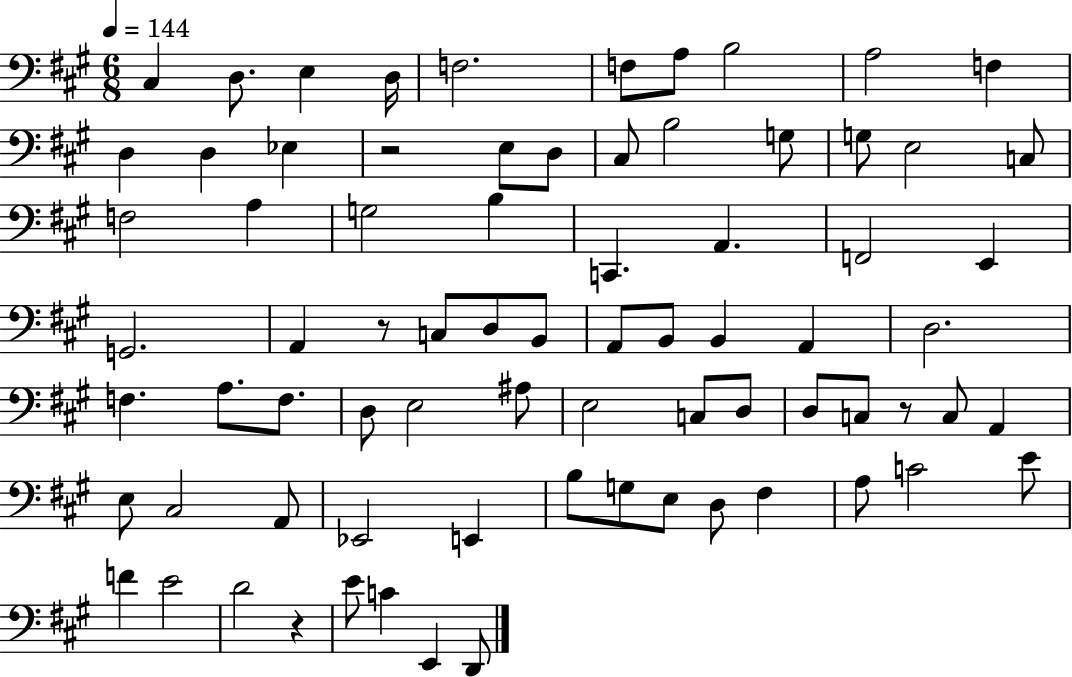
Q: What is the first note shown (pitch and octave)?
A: C#3